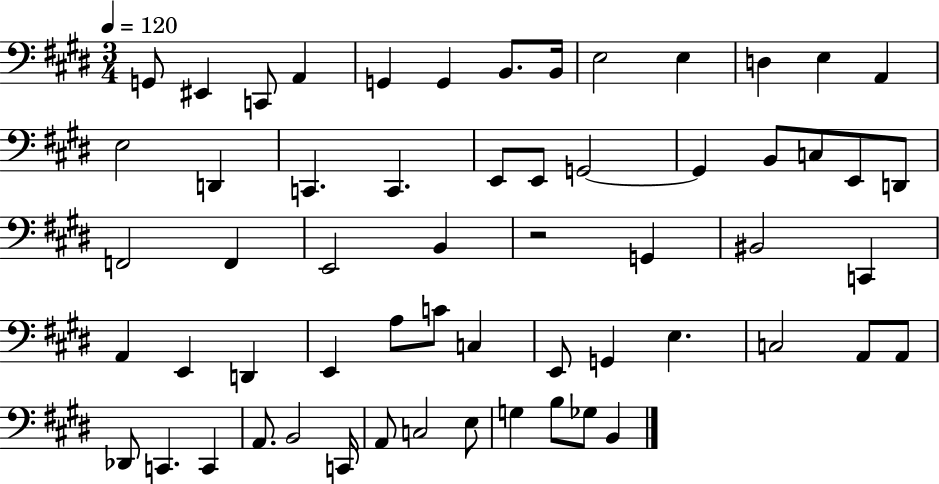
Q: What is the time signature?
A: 3/4